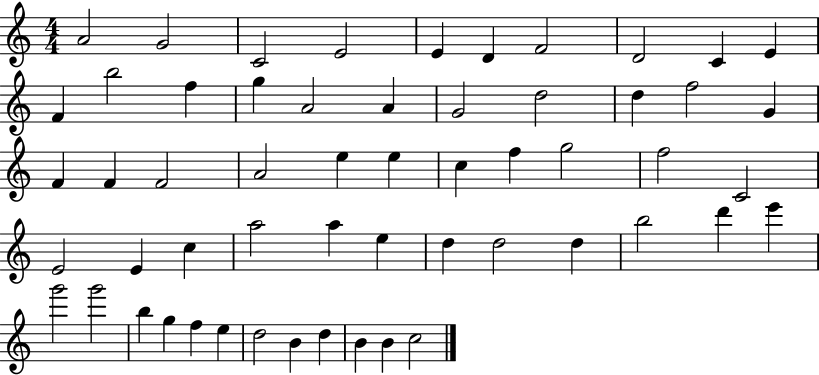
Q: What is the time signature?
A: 4/4